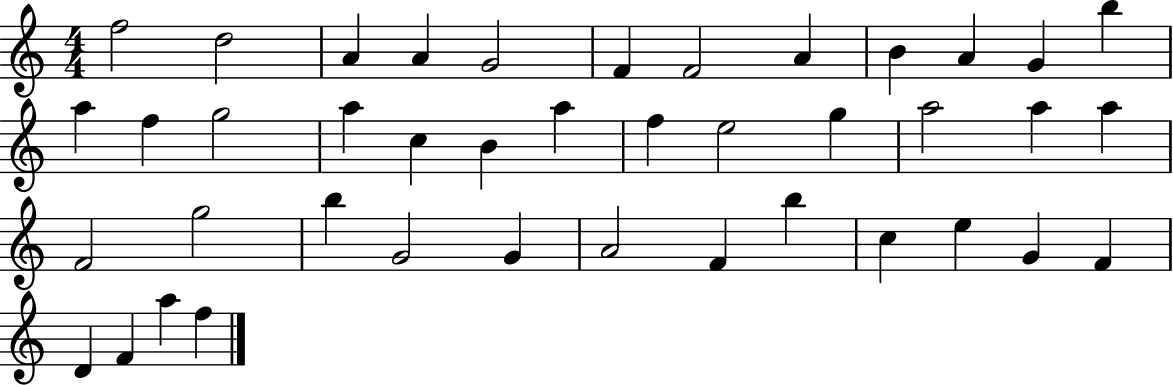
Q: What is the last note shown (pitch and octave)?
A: F5